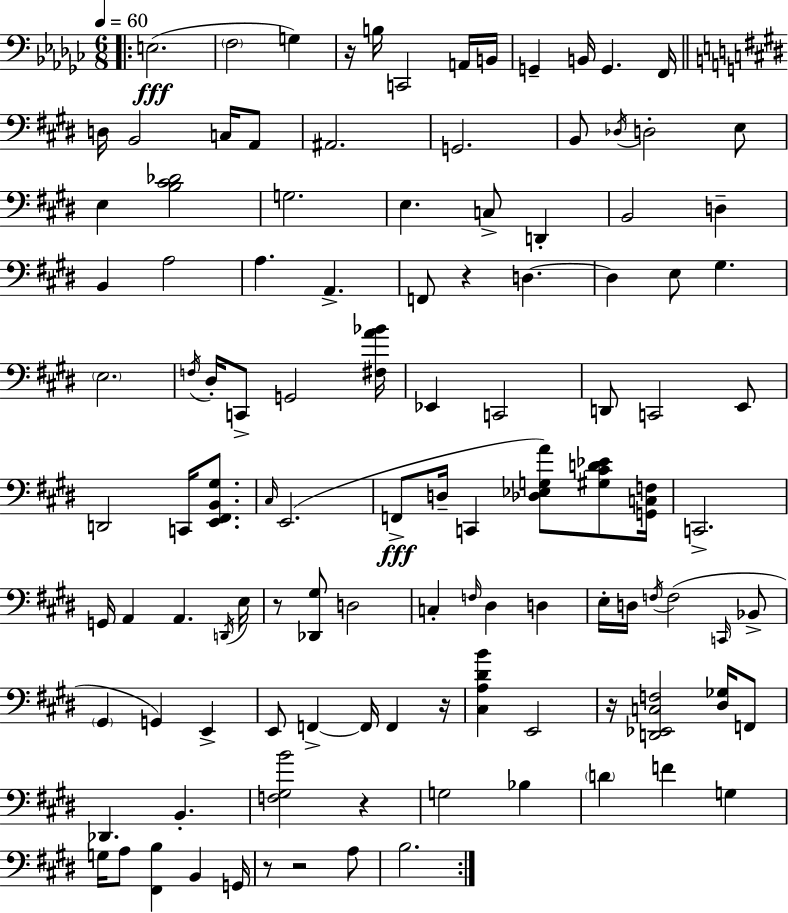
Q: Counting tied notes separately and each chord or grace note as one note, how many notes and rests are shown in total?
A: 113